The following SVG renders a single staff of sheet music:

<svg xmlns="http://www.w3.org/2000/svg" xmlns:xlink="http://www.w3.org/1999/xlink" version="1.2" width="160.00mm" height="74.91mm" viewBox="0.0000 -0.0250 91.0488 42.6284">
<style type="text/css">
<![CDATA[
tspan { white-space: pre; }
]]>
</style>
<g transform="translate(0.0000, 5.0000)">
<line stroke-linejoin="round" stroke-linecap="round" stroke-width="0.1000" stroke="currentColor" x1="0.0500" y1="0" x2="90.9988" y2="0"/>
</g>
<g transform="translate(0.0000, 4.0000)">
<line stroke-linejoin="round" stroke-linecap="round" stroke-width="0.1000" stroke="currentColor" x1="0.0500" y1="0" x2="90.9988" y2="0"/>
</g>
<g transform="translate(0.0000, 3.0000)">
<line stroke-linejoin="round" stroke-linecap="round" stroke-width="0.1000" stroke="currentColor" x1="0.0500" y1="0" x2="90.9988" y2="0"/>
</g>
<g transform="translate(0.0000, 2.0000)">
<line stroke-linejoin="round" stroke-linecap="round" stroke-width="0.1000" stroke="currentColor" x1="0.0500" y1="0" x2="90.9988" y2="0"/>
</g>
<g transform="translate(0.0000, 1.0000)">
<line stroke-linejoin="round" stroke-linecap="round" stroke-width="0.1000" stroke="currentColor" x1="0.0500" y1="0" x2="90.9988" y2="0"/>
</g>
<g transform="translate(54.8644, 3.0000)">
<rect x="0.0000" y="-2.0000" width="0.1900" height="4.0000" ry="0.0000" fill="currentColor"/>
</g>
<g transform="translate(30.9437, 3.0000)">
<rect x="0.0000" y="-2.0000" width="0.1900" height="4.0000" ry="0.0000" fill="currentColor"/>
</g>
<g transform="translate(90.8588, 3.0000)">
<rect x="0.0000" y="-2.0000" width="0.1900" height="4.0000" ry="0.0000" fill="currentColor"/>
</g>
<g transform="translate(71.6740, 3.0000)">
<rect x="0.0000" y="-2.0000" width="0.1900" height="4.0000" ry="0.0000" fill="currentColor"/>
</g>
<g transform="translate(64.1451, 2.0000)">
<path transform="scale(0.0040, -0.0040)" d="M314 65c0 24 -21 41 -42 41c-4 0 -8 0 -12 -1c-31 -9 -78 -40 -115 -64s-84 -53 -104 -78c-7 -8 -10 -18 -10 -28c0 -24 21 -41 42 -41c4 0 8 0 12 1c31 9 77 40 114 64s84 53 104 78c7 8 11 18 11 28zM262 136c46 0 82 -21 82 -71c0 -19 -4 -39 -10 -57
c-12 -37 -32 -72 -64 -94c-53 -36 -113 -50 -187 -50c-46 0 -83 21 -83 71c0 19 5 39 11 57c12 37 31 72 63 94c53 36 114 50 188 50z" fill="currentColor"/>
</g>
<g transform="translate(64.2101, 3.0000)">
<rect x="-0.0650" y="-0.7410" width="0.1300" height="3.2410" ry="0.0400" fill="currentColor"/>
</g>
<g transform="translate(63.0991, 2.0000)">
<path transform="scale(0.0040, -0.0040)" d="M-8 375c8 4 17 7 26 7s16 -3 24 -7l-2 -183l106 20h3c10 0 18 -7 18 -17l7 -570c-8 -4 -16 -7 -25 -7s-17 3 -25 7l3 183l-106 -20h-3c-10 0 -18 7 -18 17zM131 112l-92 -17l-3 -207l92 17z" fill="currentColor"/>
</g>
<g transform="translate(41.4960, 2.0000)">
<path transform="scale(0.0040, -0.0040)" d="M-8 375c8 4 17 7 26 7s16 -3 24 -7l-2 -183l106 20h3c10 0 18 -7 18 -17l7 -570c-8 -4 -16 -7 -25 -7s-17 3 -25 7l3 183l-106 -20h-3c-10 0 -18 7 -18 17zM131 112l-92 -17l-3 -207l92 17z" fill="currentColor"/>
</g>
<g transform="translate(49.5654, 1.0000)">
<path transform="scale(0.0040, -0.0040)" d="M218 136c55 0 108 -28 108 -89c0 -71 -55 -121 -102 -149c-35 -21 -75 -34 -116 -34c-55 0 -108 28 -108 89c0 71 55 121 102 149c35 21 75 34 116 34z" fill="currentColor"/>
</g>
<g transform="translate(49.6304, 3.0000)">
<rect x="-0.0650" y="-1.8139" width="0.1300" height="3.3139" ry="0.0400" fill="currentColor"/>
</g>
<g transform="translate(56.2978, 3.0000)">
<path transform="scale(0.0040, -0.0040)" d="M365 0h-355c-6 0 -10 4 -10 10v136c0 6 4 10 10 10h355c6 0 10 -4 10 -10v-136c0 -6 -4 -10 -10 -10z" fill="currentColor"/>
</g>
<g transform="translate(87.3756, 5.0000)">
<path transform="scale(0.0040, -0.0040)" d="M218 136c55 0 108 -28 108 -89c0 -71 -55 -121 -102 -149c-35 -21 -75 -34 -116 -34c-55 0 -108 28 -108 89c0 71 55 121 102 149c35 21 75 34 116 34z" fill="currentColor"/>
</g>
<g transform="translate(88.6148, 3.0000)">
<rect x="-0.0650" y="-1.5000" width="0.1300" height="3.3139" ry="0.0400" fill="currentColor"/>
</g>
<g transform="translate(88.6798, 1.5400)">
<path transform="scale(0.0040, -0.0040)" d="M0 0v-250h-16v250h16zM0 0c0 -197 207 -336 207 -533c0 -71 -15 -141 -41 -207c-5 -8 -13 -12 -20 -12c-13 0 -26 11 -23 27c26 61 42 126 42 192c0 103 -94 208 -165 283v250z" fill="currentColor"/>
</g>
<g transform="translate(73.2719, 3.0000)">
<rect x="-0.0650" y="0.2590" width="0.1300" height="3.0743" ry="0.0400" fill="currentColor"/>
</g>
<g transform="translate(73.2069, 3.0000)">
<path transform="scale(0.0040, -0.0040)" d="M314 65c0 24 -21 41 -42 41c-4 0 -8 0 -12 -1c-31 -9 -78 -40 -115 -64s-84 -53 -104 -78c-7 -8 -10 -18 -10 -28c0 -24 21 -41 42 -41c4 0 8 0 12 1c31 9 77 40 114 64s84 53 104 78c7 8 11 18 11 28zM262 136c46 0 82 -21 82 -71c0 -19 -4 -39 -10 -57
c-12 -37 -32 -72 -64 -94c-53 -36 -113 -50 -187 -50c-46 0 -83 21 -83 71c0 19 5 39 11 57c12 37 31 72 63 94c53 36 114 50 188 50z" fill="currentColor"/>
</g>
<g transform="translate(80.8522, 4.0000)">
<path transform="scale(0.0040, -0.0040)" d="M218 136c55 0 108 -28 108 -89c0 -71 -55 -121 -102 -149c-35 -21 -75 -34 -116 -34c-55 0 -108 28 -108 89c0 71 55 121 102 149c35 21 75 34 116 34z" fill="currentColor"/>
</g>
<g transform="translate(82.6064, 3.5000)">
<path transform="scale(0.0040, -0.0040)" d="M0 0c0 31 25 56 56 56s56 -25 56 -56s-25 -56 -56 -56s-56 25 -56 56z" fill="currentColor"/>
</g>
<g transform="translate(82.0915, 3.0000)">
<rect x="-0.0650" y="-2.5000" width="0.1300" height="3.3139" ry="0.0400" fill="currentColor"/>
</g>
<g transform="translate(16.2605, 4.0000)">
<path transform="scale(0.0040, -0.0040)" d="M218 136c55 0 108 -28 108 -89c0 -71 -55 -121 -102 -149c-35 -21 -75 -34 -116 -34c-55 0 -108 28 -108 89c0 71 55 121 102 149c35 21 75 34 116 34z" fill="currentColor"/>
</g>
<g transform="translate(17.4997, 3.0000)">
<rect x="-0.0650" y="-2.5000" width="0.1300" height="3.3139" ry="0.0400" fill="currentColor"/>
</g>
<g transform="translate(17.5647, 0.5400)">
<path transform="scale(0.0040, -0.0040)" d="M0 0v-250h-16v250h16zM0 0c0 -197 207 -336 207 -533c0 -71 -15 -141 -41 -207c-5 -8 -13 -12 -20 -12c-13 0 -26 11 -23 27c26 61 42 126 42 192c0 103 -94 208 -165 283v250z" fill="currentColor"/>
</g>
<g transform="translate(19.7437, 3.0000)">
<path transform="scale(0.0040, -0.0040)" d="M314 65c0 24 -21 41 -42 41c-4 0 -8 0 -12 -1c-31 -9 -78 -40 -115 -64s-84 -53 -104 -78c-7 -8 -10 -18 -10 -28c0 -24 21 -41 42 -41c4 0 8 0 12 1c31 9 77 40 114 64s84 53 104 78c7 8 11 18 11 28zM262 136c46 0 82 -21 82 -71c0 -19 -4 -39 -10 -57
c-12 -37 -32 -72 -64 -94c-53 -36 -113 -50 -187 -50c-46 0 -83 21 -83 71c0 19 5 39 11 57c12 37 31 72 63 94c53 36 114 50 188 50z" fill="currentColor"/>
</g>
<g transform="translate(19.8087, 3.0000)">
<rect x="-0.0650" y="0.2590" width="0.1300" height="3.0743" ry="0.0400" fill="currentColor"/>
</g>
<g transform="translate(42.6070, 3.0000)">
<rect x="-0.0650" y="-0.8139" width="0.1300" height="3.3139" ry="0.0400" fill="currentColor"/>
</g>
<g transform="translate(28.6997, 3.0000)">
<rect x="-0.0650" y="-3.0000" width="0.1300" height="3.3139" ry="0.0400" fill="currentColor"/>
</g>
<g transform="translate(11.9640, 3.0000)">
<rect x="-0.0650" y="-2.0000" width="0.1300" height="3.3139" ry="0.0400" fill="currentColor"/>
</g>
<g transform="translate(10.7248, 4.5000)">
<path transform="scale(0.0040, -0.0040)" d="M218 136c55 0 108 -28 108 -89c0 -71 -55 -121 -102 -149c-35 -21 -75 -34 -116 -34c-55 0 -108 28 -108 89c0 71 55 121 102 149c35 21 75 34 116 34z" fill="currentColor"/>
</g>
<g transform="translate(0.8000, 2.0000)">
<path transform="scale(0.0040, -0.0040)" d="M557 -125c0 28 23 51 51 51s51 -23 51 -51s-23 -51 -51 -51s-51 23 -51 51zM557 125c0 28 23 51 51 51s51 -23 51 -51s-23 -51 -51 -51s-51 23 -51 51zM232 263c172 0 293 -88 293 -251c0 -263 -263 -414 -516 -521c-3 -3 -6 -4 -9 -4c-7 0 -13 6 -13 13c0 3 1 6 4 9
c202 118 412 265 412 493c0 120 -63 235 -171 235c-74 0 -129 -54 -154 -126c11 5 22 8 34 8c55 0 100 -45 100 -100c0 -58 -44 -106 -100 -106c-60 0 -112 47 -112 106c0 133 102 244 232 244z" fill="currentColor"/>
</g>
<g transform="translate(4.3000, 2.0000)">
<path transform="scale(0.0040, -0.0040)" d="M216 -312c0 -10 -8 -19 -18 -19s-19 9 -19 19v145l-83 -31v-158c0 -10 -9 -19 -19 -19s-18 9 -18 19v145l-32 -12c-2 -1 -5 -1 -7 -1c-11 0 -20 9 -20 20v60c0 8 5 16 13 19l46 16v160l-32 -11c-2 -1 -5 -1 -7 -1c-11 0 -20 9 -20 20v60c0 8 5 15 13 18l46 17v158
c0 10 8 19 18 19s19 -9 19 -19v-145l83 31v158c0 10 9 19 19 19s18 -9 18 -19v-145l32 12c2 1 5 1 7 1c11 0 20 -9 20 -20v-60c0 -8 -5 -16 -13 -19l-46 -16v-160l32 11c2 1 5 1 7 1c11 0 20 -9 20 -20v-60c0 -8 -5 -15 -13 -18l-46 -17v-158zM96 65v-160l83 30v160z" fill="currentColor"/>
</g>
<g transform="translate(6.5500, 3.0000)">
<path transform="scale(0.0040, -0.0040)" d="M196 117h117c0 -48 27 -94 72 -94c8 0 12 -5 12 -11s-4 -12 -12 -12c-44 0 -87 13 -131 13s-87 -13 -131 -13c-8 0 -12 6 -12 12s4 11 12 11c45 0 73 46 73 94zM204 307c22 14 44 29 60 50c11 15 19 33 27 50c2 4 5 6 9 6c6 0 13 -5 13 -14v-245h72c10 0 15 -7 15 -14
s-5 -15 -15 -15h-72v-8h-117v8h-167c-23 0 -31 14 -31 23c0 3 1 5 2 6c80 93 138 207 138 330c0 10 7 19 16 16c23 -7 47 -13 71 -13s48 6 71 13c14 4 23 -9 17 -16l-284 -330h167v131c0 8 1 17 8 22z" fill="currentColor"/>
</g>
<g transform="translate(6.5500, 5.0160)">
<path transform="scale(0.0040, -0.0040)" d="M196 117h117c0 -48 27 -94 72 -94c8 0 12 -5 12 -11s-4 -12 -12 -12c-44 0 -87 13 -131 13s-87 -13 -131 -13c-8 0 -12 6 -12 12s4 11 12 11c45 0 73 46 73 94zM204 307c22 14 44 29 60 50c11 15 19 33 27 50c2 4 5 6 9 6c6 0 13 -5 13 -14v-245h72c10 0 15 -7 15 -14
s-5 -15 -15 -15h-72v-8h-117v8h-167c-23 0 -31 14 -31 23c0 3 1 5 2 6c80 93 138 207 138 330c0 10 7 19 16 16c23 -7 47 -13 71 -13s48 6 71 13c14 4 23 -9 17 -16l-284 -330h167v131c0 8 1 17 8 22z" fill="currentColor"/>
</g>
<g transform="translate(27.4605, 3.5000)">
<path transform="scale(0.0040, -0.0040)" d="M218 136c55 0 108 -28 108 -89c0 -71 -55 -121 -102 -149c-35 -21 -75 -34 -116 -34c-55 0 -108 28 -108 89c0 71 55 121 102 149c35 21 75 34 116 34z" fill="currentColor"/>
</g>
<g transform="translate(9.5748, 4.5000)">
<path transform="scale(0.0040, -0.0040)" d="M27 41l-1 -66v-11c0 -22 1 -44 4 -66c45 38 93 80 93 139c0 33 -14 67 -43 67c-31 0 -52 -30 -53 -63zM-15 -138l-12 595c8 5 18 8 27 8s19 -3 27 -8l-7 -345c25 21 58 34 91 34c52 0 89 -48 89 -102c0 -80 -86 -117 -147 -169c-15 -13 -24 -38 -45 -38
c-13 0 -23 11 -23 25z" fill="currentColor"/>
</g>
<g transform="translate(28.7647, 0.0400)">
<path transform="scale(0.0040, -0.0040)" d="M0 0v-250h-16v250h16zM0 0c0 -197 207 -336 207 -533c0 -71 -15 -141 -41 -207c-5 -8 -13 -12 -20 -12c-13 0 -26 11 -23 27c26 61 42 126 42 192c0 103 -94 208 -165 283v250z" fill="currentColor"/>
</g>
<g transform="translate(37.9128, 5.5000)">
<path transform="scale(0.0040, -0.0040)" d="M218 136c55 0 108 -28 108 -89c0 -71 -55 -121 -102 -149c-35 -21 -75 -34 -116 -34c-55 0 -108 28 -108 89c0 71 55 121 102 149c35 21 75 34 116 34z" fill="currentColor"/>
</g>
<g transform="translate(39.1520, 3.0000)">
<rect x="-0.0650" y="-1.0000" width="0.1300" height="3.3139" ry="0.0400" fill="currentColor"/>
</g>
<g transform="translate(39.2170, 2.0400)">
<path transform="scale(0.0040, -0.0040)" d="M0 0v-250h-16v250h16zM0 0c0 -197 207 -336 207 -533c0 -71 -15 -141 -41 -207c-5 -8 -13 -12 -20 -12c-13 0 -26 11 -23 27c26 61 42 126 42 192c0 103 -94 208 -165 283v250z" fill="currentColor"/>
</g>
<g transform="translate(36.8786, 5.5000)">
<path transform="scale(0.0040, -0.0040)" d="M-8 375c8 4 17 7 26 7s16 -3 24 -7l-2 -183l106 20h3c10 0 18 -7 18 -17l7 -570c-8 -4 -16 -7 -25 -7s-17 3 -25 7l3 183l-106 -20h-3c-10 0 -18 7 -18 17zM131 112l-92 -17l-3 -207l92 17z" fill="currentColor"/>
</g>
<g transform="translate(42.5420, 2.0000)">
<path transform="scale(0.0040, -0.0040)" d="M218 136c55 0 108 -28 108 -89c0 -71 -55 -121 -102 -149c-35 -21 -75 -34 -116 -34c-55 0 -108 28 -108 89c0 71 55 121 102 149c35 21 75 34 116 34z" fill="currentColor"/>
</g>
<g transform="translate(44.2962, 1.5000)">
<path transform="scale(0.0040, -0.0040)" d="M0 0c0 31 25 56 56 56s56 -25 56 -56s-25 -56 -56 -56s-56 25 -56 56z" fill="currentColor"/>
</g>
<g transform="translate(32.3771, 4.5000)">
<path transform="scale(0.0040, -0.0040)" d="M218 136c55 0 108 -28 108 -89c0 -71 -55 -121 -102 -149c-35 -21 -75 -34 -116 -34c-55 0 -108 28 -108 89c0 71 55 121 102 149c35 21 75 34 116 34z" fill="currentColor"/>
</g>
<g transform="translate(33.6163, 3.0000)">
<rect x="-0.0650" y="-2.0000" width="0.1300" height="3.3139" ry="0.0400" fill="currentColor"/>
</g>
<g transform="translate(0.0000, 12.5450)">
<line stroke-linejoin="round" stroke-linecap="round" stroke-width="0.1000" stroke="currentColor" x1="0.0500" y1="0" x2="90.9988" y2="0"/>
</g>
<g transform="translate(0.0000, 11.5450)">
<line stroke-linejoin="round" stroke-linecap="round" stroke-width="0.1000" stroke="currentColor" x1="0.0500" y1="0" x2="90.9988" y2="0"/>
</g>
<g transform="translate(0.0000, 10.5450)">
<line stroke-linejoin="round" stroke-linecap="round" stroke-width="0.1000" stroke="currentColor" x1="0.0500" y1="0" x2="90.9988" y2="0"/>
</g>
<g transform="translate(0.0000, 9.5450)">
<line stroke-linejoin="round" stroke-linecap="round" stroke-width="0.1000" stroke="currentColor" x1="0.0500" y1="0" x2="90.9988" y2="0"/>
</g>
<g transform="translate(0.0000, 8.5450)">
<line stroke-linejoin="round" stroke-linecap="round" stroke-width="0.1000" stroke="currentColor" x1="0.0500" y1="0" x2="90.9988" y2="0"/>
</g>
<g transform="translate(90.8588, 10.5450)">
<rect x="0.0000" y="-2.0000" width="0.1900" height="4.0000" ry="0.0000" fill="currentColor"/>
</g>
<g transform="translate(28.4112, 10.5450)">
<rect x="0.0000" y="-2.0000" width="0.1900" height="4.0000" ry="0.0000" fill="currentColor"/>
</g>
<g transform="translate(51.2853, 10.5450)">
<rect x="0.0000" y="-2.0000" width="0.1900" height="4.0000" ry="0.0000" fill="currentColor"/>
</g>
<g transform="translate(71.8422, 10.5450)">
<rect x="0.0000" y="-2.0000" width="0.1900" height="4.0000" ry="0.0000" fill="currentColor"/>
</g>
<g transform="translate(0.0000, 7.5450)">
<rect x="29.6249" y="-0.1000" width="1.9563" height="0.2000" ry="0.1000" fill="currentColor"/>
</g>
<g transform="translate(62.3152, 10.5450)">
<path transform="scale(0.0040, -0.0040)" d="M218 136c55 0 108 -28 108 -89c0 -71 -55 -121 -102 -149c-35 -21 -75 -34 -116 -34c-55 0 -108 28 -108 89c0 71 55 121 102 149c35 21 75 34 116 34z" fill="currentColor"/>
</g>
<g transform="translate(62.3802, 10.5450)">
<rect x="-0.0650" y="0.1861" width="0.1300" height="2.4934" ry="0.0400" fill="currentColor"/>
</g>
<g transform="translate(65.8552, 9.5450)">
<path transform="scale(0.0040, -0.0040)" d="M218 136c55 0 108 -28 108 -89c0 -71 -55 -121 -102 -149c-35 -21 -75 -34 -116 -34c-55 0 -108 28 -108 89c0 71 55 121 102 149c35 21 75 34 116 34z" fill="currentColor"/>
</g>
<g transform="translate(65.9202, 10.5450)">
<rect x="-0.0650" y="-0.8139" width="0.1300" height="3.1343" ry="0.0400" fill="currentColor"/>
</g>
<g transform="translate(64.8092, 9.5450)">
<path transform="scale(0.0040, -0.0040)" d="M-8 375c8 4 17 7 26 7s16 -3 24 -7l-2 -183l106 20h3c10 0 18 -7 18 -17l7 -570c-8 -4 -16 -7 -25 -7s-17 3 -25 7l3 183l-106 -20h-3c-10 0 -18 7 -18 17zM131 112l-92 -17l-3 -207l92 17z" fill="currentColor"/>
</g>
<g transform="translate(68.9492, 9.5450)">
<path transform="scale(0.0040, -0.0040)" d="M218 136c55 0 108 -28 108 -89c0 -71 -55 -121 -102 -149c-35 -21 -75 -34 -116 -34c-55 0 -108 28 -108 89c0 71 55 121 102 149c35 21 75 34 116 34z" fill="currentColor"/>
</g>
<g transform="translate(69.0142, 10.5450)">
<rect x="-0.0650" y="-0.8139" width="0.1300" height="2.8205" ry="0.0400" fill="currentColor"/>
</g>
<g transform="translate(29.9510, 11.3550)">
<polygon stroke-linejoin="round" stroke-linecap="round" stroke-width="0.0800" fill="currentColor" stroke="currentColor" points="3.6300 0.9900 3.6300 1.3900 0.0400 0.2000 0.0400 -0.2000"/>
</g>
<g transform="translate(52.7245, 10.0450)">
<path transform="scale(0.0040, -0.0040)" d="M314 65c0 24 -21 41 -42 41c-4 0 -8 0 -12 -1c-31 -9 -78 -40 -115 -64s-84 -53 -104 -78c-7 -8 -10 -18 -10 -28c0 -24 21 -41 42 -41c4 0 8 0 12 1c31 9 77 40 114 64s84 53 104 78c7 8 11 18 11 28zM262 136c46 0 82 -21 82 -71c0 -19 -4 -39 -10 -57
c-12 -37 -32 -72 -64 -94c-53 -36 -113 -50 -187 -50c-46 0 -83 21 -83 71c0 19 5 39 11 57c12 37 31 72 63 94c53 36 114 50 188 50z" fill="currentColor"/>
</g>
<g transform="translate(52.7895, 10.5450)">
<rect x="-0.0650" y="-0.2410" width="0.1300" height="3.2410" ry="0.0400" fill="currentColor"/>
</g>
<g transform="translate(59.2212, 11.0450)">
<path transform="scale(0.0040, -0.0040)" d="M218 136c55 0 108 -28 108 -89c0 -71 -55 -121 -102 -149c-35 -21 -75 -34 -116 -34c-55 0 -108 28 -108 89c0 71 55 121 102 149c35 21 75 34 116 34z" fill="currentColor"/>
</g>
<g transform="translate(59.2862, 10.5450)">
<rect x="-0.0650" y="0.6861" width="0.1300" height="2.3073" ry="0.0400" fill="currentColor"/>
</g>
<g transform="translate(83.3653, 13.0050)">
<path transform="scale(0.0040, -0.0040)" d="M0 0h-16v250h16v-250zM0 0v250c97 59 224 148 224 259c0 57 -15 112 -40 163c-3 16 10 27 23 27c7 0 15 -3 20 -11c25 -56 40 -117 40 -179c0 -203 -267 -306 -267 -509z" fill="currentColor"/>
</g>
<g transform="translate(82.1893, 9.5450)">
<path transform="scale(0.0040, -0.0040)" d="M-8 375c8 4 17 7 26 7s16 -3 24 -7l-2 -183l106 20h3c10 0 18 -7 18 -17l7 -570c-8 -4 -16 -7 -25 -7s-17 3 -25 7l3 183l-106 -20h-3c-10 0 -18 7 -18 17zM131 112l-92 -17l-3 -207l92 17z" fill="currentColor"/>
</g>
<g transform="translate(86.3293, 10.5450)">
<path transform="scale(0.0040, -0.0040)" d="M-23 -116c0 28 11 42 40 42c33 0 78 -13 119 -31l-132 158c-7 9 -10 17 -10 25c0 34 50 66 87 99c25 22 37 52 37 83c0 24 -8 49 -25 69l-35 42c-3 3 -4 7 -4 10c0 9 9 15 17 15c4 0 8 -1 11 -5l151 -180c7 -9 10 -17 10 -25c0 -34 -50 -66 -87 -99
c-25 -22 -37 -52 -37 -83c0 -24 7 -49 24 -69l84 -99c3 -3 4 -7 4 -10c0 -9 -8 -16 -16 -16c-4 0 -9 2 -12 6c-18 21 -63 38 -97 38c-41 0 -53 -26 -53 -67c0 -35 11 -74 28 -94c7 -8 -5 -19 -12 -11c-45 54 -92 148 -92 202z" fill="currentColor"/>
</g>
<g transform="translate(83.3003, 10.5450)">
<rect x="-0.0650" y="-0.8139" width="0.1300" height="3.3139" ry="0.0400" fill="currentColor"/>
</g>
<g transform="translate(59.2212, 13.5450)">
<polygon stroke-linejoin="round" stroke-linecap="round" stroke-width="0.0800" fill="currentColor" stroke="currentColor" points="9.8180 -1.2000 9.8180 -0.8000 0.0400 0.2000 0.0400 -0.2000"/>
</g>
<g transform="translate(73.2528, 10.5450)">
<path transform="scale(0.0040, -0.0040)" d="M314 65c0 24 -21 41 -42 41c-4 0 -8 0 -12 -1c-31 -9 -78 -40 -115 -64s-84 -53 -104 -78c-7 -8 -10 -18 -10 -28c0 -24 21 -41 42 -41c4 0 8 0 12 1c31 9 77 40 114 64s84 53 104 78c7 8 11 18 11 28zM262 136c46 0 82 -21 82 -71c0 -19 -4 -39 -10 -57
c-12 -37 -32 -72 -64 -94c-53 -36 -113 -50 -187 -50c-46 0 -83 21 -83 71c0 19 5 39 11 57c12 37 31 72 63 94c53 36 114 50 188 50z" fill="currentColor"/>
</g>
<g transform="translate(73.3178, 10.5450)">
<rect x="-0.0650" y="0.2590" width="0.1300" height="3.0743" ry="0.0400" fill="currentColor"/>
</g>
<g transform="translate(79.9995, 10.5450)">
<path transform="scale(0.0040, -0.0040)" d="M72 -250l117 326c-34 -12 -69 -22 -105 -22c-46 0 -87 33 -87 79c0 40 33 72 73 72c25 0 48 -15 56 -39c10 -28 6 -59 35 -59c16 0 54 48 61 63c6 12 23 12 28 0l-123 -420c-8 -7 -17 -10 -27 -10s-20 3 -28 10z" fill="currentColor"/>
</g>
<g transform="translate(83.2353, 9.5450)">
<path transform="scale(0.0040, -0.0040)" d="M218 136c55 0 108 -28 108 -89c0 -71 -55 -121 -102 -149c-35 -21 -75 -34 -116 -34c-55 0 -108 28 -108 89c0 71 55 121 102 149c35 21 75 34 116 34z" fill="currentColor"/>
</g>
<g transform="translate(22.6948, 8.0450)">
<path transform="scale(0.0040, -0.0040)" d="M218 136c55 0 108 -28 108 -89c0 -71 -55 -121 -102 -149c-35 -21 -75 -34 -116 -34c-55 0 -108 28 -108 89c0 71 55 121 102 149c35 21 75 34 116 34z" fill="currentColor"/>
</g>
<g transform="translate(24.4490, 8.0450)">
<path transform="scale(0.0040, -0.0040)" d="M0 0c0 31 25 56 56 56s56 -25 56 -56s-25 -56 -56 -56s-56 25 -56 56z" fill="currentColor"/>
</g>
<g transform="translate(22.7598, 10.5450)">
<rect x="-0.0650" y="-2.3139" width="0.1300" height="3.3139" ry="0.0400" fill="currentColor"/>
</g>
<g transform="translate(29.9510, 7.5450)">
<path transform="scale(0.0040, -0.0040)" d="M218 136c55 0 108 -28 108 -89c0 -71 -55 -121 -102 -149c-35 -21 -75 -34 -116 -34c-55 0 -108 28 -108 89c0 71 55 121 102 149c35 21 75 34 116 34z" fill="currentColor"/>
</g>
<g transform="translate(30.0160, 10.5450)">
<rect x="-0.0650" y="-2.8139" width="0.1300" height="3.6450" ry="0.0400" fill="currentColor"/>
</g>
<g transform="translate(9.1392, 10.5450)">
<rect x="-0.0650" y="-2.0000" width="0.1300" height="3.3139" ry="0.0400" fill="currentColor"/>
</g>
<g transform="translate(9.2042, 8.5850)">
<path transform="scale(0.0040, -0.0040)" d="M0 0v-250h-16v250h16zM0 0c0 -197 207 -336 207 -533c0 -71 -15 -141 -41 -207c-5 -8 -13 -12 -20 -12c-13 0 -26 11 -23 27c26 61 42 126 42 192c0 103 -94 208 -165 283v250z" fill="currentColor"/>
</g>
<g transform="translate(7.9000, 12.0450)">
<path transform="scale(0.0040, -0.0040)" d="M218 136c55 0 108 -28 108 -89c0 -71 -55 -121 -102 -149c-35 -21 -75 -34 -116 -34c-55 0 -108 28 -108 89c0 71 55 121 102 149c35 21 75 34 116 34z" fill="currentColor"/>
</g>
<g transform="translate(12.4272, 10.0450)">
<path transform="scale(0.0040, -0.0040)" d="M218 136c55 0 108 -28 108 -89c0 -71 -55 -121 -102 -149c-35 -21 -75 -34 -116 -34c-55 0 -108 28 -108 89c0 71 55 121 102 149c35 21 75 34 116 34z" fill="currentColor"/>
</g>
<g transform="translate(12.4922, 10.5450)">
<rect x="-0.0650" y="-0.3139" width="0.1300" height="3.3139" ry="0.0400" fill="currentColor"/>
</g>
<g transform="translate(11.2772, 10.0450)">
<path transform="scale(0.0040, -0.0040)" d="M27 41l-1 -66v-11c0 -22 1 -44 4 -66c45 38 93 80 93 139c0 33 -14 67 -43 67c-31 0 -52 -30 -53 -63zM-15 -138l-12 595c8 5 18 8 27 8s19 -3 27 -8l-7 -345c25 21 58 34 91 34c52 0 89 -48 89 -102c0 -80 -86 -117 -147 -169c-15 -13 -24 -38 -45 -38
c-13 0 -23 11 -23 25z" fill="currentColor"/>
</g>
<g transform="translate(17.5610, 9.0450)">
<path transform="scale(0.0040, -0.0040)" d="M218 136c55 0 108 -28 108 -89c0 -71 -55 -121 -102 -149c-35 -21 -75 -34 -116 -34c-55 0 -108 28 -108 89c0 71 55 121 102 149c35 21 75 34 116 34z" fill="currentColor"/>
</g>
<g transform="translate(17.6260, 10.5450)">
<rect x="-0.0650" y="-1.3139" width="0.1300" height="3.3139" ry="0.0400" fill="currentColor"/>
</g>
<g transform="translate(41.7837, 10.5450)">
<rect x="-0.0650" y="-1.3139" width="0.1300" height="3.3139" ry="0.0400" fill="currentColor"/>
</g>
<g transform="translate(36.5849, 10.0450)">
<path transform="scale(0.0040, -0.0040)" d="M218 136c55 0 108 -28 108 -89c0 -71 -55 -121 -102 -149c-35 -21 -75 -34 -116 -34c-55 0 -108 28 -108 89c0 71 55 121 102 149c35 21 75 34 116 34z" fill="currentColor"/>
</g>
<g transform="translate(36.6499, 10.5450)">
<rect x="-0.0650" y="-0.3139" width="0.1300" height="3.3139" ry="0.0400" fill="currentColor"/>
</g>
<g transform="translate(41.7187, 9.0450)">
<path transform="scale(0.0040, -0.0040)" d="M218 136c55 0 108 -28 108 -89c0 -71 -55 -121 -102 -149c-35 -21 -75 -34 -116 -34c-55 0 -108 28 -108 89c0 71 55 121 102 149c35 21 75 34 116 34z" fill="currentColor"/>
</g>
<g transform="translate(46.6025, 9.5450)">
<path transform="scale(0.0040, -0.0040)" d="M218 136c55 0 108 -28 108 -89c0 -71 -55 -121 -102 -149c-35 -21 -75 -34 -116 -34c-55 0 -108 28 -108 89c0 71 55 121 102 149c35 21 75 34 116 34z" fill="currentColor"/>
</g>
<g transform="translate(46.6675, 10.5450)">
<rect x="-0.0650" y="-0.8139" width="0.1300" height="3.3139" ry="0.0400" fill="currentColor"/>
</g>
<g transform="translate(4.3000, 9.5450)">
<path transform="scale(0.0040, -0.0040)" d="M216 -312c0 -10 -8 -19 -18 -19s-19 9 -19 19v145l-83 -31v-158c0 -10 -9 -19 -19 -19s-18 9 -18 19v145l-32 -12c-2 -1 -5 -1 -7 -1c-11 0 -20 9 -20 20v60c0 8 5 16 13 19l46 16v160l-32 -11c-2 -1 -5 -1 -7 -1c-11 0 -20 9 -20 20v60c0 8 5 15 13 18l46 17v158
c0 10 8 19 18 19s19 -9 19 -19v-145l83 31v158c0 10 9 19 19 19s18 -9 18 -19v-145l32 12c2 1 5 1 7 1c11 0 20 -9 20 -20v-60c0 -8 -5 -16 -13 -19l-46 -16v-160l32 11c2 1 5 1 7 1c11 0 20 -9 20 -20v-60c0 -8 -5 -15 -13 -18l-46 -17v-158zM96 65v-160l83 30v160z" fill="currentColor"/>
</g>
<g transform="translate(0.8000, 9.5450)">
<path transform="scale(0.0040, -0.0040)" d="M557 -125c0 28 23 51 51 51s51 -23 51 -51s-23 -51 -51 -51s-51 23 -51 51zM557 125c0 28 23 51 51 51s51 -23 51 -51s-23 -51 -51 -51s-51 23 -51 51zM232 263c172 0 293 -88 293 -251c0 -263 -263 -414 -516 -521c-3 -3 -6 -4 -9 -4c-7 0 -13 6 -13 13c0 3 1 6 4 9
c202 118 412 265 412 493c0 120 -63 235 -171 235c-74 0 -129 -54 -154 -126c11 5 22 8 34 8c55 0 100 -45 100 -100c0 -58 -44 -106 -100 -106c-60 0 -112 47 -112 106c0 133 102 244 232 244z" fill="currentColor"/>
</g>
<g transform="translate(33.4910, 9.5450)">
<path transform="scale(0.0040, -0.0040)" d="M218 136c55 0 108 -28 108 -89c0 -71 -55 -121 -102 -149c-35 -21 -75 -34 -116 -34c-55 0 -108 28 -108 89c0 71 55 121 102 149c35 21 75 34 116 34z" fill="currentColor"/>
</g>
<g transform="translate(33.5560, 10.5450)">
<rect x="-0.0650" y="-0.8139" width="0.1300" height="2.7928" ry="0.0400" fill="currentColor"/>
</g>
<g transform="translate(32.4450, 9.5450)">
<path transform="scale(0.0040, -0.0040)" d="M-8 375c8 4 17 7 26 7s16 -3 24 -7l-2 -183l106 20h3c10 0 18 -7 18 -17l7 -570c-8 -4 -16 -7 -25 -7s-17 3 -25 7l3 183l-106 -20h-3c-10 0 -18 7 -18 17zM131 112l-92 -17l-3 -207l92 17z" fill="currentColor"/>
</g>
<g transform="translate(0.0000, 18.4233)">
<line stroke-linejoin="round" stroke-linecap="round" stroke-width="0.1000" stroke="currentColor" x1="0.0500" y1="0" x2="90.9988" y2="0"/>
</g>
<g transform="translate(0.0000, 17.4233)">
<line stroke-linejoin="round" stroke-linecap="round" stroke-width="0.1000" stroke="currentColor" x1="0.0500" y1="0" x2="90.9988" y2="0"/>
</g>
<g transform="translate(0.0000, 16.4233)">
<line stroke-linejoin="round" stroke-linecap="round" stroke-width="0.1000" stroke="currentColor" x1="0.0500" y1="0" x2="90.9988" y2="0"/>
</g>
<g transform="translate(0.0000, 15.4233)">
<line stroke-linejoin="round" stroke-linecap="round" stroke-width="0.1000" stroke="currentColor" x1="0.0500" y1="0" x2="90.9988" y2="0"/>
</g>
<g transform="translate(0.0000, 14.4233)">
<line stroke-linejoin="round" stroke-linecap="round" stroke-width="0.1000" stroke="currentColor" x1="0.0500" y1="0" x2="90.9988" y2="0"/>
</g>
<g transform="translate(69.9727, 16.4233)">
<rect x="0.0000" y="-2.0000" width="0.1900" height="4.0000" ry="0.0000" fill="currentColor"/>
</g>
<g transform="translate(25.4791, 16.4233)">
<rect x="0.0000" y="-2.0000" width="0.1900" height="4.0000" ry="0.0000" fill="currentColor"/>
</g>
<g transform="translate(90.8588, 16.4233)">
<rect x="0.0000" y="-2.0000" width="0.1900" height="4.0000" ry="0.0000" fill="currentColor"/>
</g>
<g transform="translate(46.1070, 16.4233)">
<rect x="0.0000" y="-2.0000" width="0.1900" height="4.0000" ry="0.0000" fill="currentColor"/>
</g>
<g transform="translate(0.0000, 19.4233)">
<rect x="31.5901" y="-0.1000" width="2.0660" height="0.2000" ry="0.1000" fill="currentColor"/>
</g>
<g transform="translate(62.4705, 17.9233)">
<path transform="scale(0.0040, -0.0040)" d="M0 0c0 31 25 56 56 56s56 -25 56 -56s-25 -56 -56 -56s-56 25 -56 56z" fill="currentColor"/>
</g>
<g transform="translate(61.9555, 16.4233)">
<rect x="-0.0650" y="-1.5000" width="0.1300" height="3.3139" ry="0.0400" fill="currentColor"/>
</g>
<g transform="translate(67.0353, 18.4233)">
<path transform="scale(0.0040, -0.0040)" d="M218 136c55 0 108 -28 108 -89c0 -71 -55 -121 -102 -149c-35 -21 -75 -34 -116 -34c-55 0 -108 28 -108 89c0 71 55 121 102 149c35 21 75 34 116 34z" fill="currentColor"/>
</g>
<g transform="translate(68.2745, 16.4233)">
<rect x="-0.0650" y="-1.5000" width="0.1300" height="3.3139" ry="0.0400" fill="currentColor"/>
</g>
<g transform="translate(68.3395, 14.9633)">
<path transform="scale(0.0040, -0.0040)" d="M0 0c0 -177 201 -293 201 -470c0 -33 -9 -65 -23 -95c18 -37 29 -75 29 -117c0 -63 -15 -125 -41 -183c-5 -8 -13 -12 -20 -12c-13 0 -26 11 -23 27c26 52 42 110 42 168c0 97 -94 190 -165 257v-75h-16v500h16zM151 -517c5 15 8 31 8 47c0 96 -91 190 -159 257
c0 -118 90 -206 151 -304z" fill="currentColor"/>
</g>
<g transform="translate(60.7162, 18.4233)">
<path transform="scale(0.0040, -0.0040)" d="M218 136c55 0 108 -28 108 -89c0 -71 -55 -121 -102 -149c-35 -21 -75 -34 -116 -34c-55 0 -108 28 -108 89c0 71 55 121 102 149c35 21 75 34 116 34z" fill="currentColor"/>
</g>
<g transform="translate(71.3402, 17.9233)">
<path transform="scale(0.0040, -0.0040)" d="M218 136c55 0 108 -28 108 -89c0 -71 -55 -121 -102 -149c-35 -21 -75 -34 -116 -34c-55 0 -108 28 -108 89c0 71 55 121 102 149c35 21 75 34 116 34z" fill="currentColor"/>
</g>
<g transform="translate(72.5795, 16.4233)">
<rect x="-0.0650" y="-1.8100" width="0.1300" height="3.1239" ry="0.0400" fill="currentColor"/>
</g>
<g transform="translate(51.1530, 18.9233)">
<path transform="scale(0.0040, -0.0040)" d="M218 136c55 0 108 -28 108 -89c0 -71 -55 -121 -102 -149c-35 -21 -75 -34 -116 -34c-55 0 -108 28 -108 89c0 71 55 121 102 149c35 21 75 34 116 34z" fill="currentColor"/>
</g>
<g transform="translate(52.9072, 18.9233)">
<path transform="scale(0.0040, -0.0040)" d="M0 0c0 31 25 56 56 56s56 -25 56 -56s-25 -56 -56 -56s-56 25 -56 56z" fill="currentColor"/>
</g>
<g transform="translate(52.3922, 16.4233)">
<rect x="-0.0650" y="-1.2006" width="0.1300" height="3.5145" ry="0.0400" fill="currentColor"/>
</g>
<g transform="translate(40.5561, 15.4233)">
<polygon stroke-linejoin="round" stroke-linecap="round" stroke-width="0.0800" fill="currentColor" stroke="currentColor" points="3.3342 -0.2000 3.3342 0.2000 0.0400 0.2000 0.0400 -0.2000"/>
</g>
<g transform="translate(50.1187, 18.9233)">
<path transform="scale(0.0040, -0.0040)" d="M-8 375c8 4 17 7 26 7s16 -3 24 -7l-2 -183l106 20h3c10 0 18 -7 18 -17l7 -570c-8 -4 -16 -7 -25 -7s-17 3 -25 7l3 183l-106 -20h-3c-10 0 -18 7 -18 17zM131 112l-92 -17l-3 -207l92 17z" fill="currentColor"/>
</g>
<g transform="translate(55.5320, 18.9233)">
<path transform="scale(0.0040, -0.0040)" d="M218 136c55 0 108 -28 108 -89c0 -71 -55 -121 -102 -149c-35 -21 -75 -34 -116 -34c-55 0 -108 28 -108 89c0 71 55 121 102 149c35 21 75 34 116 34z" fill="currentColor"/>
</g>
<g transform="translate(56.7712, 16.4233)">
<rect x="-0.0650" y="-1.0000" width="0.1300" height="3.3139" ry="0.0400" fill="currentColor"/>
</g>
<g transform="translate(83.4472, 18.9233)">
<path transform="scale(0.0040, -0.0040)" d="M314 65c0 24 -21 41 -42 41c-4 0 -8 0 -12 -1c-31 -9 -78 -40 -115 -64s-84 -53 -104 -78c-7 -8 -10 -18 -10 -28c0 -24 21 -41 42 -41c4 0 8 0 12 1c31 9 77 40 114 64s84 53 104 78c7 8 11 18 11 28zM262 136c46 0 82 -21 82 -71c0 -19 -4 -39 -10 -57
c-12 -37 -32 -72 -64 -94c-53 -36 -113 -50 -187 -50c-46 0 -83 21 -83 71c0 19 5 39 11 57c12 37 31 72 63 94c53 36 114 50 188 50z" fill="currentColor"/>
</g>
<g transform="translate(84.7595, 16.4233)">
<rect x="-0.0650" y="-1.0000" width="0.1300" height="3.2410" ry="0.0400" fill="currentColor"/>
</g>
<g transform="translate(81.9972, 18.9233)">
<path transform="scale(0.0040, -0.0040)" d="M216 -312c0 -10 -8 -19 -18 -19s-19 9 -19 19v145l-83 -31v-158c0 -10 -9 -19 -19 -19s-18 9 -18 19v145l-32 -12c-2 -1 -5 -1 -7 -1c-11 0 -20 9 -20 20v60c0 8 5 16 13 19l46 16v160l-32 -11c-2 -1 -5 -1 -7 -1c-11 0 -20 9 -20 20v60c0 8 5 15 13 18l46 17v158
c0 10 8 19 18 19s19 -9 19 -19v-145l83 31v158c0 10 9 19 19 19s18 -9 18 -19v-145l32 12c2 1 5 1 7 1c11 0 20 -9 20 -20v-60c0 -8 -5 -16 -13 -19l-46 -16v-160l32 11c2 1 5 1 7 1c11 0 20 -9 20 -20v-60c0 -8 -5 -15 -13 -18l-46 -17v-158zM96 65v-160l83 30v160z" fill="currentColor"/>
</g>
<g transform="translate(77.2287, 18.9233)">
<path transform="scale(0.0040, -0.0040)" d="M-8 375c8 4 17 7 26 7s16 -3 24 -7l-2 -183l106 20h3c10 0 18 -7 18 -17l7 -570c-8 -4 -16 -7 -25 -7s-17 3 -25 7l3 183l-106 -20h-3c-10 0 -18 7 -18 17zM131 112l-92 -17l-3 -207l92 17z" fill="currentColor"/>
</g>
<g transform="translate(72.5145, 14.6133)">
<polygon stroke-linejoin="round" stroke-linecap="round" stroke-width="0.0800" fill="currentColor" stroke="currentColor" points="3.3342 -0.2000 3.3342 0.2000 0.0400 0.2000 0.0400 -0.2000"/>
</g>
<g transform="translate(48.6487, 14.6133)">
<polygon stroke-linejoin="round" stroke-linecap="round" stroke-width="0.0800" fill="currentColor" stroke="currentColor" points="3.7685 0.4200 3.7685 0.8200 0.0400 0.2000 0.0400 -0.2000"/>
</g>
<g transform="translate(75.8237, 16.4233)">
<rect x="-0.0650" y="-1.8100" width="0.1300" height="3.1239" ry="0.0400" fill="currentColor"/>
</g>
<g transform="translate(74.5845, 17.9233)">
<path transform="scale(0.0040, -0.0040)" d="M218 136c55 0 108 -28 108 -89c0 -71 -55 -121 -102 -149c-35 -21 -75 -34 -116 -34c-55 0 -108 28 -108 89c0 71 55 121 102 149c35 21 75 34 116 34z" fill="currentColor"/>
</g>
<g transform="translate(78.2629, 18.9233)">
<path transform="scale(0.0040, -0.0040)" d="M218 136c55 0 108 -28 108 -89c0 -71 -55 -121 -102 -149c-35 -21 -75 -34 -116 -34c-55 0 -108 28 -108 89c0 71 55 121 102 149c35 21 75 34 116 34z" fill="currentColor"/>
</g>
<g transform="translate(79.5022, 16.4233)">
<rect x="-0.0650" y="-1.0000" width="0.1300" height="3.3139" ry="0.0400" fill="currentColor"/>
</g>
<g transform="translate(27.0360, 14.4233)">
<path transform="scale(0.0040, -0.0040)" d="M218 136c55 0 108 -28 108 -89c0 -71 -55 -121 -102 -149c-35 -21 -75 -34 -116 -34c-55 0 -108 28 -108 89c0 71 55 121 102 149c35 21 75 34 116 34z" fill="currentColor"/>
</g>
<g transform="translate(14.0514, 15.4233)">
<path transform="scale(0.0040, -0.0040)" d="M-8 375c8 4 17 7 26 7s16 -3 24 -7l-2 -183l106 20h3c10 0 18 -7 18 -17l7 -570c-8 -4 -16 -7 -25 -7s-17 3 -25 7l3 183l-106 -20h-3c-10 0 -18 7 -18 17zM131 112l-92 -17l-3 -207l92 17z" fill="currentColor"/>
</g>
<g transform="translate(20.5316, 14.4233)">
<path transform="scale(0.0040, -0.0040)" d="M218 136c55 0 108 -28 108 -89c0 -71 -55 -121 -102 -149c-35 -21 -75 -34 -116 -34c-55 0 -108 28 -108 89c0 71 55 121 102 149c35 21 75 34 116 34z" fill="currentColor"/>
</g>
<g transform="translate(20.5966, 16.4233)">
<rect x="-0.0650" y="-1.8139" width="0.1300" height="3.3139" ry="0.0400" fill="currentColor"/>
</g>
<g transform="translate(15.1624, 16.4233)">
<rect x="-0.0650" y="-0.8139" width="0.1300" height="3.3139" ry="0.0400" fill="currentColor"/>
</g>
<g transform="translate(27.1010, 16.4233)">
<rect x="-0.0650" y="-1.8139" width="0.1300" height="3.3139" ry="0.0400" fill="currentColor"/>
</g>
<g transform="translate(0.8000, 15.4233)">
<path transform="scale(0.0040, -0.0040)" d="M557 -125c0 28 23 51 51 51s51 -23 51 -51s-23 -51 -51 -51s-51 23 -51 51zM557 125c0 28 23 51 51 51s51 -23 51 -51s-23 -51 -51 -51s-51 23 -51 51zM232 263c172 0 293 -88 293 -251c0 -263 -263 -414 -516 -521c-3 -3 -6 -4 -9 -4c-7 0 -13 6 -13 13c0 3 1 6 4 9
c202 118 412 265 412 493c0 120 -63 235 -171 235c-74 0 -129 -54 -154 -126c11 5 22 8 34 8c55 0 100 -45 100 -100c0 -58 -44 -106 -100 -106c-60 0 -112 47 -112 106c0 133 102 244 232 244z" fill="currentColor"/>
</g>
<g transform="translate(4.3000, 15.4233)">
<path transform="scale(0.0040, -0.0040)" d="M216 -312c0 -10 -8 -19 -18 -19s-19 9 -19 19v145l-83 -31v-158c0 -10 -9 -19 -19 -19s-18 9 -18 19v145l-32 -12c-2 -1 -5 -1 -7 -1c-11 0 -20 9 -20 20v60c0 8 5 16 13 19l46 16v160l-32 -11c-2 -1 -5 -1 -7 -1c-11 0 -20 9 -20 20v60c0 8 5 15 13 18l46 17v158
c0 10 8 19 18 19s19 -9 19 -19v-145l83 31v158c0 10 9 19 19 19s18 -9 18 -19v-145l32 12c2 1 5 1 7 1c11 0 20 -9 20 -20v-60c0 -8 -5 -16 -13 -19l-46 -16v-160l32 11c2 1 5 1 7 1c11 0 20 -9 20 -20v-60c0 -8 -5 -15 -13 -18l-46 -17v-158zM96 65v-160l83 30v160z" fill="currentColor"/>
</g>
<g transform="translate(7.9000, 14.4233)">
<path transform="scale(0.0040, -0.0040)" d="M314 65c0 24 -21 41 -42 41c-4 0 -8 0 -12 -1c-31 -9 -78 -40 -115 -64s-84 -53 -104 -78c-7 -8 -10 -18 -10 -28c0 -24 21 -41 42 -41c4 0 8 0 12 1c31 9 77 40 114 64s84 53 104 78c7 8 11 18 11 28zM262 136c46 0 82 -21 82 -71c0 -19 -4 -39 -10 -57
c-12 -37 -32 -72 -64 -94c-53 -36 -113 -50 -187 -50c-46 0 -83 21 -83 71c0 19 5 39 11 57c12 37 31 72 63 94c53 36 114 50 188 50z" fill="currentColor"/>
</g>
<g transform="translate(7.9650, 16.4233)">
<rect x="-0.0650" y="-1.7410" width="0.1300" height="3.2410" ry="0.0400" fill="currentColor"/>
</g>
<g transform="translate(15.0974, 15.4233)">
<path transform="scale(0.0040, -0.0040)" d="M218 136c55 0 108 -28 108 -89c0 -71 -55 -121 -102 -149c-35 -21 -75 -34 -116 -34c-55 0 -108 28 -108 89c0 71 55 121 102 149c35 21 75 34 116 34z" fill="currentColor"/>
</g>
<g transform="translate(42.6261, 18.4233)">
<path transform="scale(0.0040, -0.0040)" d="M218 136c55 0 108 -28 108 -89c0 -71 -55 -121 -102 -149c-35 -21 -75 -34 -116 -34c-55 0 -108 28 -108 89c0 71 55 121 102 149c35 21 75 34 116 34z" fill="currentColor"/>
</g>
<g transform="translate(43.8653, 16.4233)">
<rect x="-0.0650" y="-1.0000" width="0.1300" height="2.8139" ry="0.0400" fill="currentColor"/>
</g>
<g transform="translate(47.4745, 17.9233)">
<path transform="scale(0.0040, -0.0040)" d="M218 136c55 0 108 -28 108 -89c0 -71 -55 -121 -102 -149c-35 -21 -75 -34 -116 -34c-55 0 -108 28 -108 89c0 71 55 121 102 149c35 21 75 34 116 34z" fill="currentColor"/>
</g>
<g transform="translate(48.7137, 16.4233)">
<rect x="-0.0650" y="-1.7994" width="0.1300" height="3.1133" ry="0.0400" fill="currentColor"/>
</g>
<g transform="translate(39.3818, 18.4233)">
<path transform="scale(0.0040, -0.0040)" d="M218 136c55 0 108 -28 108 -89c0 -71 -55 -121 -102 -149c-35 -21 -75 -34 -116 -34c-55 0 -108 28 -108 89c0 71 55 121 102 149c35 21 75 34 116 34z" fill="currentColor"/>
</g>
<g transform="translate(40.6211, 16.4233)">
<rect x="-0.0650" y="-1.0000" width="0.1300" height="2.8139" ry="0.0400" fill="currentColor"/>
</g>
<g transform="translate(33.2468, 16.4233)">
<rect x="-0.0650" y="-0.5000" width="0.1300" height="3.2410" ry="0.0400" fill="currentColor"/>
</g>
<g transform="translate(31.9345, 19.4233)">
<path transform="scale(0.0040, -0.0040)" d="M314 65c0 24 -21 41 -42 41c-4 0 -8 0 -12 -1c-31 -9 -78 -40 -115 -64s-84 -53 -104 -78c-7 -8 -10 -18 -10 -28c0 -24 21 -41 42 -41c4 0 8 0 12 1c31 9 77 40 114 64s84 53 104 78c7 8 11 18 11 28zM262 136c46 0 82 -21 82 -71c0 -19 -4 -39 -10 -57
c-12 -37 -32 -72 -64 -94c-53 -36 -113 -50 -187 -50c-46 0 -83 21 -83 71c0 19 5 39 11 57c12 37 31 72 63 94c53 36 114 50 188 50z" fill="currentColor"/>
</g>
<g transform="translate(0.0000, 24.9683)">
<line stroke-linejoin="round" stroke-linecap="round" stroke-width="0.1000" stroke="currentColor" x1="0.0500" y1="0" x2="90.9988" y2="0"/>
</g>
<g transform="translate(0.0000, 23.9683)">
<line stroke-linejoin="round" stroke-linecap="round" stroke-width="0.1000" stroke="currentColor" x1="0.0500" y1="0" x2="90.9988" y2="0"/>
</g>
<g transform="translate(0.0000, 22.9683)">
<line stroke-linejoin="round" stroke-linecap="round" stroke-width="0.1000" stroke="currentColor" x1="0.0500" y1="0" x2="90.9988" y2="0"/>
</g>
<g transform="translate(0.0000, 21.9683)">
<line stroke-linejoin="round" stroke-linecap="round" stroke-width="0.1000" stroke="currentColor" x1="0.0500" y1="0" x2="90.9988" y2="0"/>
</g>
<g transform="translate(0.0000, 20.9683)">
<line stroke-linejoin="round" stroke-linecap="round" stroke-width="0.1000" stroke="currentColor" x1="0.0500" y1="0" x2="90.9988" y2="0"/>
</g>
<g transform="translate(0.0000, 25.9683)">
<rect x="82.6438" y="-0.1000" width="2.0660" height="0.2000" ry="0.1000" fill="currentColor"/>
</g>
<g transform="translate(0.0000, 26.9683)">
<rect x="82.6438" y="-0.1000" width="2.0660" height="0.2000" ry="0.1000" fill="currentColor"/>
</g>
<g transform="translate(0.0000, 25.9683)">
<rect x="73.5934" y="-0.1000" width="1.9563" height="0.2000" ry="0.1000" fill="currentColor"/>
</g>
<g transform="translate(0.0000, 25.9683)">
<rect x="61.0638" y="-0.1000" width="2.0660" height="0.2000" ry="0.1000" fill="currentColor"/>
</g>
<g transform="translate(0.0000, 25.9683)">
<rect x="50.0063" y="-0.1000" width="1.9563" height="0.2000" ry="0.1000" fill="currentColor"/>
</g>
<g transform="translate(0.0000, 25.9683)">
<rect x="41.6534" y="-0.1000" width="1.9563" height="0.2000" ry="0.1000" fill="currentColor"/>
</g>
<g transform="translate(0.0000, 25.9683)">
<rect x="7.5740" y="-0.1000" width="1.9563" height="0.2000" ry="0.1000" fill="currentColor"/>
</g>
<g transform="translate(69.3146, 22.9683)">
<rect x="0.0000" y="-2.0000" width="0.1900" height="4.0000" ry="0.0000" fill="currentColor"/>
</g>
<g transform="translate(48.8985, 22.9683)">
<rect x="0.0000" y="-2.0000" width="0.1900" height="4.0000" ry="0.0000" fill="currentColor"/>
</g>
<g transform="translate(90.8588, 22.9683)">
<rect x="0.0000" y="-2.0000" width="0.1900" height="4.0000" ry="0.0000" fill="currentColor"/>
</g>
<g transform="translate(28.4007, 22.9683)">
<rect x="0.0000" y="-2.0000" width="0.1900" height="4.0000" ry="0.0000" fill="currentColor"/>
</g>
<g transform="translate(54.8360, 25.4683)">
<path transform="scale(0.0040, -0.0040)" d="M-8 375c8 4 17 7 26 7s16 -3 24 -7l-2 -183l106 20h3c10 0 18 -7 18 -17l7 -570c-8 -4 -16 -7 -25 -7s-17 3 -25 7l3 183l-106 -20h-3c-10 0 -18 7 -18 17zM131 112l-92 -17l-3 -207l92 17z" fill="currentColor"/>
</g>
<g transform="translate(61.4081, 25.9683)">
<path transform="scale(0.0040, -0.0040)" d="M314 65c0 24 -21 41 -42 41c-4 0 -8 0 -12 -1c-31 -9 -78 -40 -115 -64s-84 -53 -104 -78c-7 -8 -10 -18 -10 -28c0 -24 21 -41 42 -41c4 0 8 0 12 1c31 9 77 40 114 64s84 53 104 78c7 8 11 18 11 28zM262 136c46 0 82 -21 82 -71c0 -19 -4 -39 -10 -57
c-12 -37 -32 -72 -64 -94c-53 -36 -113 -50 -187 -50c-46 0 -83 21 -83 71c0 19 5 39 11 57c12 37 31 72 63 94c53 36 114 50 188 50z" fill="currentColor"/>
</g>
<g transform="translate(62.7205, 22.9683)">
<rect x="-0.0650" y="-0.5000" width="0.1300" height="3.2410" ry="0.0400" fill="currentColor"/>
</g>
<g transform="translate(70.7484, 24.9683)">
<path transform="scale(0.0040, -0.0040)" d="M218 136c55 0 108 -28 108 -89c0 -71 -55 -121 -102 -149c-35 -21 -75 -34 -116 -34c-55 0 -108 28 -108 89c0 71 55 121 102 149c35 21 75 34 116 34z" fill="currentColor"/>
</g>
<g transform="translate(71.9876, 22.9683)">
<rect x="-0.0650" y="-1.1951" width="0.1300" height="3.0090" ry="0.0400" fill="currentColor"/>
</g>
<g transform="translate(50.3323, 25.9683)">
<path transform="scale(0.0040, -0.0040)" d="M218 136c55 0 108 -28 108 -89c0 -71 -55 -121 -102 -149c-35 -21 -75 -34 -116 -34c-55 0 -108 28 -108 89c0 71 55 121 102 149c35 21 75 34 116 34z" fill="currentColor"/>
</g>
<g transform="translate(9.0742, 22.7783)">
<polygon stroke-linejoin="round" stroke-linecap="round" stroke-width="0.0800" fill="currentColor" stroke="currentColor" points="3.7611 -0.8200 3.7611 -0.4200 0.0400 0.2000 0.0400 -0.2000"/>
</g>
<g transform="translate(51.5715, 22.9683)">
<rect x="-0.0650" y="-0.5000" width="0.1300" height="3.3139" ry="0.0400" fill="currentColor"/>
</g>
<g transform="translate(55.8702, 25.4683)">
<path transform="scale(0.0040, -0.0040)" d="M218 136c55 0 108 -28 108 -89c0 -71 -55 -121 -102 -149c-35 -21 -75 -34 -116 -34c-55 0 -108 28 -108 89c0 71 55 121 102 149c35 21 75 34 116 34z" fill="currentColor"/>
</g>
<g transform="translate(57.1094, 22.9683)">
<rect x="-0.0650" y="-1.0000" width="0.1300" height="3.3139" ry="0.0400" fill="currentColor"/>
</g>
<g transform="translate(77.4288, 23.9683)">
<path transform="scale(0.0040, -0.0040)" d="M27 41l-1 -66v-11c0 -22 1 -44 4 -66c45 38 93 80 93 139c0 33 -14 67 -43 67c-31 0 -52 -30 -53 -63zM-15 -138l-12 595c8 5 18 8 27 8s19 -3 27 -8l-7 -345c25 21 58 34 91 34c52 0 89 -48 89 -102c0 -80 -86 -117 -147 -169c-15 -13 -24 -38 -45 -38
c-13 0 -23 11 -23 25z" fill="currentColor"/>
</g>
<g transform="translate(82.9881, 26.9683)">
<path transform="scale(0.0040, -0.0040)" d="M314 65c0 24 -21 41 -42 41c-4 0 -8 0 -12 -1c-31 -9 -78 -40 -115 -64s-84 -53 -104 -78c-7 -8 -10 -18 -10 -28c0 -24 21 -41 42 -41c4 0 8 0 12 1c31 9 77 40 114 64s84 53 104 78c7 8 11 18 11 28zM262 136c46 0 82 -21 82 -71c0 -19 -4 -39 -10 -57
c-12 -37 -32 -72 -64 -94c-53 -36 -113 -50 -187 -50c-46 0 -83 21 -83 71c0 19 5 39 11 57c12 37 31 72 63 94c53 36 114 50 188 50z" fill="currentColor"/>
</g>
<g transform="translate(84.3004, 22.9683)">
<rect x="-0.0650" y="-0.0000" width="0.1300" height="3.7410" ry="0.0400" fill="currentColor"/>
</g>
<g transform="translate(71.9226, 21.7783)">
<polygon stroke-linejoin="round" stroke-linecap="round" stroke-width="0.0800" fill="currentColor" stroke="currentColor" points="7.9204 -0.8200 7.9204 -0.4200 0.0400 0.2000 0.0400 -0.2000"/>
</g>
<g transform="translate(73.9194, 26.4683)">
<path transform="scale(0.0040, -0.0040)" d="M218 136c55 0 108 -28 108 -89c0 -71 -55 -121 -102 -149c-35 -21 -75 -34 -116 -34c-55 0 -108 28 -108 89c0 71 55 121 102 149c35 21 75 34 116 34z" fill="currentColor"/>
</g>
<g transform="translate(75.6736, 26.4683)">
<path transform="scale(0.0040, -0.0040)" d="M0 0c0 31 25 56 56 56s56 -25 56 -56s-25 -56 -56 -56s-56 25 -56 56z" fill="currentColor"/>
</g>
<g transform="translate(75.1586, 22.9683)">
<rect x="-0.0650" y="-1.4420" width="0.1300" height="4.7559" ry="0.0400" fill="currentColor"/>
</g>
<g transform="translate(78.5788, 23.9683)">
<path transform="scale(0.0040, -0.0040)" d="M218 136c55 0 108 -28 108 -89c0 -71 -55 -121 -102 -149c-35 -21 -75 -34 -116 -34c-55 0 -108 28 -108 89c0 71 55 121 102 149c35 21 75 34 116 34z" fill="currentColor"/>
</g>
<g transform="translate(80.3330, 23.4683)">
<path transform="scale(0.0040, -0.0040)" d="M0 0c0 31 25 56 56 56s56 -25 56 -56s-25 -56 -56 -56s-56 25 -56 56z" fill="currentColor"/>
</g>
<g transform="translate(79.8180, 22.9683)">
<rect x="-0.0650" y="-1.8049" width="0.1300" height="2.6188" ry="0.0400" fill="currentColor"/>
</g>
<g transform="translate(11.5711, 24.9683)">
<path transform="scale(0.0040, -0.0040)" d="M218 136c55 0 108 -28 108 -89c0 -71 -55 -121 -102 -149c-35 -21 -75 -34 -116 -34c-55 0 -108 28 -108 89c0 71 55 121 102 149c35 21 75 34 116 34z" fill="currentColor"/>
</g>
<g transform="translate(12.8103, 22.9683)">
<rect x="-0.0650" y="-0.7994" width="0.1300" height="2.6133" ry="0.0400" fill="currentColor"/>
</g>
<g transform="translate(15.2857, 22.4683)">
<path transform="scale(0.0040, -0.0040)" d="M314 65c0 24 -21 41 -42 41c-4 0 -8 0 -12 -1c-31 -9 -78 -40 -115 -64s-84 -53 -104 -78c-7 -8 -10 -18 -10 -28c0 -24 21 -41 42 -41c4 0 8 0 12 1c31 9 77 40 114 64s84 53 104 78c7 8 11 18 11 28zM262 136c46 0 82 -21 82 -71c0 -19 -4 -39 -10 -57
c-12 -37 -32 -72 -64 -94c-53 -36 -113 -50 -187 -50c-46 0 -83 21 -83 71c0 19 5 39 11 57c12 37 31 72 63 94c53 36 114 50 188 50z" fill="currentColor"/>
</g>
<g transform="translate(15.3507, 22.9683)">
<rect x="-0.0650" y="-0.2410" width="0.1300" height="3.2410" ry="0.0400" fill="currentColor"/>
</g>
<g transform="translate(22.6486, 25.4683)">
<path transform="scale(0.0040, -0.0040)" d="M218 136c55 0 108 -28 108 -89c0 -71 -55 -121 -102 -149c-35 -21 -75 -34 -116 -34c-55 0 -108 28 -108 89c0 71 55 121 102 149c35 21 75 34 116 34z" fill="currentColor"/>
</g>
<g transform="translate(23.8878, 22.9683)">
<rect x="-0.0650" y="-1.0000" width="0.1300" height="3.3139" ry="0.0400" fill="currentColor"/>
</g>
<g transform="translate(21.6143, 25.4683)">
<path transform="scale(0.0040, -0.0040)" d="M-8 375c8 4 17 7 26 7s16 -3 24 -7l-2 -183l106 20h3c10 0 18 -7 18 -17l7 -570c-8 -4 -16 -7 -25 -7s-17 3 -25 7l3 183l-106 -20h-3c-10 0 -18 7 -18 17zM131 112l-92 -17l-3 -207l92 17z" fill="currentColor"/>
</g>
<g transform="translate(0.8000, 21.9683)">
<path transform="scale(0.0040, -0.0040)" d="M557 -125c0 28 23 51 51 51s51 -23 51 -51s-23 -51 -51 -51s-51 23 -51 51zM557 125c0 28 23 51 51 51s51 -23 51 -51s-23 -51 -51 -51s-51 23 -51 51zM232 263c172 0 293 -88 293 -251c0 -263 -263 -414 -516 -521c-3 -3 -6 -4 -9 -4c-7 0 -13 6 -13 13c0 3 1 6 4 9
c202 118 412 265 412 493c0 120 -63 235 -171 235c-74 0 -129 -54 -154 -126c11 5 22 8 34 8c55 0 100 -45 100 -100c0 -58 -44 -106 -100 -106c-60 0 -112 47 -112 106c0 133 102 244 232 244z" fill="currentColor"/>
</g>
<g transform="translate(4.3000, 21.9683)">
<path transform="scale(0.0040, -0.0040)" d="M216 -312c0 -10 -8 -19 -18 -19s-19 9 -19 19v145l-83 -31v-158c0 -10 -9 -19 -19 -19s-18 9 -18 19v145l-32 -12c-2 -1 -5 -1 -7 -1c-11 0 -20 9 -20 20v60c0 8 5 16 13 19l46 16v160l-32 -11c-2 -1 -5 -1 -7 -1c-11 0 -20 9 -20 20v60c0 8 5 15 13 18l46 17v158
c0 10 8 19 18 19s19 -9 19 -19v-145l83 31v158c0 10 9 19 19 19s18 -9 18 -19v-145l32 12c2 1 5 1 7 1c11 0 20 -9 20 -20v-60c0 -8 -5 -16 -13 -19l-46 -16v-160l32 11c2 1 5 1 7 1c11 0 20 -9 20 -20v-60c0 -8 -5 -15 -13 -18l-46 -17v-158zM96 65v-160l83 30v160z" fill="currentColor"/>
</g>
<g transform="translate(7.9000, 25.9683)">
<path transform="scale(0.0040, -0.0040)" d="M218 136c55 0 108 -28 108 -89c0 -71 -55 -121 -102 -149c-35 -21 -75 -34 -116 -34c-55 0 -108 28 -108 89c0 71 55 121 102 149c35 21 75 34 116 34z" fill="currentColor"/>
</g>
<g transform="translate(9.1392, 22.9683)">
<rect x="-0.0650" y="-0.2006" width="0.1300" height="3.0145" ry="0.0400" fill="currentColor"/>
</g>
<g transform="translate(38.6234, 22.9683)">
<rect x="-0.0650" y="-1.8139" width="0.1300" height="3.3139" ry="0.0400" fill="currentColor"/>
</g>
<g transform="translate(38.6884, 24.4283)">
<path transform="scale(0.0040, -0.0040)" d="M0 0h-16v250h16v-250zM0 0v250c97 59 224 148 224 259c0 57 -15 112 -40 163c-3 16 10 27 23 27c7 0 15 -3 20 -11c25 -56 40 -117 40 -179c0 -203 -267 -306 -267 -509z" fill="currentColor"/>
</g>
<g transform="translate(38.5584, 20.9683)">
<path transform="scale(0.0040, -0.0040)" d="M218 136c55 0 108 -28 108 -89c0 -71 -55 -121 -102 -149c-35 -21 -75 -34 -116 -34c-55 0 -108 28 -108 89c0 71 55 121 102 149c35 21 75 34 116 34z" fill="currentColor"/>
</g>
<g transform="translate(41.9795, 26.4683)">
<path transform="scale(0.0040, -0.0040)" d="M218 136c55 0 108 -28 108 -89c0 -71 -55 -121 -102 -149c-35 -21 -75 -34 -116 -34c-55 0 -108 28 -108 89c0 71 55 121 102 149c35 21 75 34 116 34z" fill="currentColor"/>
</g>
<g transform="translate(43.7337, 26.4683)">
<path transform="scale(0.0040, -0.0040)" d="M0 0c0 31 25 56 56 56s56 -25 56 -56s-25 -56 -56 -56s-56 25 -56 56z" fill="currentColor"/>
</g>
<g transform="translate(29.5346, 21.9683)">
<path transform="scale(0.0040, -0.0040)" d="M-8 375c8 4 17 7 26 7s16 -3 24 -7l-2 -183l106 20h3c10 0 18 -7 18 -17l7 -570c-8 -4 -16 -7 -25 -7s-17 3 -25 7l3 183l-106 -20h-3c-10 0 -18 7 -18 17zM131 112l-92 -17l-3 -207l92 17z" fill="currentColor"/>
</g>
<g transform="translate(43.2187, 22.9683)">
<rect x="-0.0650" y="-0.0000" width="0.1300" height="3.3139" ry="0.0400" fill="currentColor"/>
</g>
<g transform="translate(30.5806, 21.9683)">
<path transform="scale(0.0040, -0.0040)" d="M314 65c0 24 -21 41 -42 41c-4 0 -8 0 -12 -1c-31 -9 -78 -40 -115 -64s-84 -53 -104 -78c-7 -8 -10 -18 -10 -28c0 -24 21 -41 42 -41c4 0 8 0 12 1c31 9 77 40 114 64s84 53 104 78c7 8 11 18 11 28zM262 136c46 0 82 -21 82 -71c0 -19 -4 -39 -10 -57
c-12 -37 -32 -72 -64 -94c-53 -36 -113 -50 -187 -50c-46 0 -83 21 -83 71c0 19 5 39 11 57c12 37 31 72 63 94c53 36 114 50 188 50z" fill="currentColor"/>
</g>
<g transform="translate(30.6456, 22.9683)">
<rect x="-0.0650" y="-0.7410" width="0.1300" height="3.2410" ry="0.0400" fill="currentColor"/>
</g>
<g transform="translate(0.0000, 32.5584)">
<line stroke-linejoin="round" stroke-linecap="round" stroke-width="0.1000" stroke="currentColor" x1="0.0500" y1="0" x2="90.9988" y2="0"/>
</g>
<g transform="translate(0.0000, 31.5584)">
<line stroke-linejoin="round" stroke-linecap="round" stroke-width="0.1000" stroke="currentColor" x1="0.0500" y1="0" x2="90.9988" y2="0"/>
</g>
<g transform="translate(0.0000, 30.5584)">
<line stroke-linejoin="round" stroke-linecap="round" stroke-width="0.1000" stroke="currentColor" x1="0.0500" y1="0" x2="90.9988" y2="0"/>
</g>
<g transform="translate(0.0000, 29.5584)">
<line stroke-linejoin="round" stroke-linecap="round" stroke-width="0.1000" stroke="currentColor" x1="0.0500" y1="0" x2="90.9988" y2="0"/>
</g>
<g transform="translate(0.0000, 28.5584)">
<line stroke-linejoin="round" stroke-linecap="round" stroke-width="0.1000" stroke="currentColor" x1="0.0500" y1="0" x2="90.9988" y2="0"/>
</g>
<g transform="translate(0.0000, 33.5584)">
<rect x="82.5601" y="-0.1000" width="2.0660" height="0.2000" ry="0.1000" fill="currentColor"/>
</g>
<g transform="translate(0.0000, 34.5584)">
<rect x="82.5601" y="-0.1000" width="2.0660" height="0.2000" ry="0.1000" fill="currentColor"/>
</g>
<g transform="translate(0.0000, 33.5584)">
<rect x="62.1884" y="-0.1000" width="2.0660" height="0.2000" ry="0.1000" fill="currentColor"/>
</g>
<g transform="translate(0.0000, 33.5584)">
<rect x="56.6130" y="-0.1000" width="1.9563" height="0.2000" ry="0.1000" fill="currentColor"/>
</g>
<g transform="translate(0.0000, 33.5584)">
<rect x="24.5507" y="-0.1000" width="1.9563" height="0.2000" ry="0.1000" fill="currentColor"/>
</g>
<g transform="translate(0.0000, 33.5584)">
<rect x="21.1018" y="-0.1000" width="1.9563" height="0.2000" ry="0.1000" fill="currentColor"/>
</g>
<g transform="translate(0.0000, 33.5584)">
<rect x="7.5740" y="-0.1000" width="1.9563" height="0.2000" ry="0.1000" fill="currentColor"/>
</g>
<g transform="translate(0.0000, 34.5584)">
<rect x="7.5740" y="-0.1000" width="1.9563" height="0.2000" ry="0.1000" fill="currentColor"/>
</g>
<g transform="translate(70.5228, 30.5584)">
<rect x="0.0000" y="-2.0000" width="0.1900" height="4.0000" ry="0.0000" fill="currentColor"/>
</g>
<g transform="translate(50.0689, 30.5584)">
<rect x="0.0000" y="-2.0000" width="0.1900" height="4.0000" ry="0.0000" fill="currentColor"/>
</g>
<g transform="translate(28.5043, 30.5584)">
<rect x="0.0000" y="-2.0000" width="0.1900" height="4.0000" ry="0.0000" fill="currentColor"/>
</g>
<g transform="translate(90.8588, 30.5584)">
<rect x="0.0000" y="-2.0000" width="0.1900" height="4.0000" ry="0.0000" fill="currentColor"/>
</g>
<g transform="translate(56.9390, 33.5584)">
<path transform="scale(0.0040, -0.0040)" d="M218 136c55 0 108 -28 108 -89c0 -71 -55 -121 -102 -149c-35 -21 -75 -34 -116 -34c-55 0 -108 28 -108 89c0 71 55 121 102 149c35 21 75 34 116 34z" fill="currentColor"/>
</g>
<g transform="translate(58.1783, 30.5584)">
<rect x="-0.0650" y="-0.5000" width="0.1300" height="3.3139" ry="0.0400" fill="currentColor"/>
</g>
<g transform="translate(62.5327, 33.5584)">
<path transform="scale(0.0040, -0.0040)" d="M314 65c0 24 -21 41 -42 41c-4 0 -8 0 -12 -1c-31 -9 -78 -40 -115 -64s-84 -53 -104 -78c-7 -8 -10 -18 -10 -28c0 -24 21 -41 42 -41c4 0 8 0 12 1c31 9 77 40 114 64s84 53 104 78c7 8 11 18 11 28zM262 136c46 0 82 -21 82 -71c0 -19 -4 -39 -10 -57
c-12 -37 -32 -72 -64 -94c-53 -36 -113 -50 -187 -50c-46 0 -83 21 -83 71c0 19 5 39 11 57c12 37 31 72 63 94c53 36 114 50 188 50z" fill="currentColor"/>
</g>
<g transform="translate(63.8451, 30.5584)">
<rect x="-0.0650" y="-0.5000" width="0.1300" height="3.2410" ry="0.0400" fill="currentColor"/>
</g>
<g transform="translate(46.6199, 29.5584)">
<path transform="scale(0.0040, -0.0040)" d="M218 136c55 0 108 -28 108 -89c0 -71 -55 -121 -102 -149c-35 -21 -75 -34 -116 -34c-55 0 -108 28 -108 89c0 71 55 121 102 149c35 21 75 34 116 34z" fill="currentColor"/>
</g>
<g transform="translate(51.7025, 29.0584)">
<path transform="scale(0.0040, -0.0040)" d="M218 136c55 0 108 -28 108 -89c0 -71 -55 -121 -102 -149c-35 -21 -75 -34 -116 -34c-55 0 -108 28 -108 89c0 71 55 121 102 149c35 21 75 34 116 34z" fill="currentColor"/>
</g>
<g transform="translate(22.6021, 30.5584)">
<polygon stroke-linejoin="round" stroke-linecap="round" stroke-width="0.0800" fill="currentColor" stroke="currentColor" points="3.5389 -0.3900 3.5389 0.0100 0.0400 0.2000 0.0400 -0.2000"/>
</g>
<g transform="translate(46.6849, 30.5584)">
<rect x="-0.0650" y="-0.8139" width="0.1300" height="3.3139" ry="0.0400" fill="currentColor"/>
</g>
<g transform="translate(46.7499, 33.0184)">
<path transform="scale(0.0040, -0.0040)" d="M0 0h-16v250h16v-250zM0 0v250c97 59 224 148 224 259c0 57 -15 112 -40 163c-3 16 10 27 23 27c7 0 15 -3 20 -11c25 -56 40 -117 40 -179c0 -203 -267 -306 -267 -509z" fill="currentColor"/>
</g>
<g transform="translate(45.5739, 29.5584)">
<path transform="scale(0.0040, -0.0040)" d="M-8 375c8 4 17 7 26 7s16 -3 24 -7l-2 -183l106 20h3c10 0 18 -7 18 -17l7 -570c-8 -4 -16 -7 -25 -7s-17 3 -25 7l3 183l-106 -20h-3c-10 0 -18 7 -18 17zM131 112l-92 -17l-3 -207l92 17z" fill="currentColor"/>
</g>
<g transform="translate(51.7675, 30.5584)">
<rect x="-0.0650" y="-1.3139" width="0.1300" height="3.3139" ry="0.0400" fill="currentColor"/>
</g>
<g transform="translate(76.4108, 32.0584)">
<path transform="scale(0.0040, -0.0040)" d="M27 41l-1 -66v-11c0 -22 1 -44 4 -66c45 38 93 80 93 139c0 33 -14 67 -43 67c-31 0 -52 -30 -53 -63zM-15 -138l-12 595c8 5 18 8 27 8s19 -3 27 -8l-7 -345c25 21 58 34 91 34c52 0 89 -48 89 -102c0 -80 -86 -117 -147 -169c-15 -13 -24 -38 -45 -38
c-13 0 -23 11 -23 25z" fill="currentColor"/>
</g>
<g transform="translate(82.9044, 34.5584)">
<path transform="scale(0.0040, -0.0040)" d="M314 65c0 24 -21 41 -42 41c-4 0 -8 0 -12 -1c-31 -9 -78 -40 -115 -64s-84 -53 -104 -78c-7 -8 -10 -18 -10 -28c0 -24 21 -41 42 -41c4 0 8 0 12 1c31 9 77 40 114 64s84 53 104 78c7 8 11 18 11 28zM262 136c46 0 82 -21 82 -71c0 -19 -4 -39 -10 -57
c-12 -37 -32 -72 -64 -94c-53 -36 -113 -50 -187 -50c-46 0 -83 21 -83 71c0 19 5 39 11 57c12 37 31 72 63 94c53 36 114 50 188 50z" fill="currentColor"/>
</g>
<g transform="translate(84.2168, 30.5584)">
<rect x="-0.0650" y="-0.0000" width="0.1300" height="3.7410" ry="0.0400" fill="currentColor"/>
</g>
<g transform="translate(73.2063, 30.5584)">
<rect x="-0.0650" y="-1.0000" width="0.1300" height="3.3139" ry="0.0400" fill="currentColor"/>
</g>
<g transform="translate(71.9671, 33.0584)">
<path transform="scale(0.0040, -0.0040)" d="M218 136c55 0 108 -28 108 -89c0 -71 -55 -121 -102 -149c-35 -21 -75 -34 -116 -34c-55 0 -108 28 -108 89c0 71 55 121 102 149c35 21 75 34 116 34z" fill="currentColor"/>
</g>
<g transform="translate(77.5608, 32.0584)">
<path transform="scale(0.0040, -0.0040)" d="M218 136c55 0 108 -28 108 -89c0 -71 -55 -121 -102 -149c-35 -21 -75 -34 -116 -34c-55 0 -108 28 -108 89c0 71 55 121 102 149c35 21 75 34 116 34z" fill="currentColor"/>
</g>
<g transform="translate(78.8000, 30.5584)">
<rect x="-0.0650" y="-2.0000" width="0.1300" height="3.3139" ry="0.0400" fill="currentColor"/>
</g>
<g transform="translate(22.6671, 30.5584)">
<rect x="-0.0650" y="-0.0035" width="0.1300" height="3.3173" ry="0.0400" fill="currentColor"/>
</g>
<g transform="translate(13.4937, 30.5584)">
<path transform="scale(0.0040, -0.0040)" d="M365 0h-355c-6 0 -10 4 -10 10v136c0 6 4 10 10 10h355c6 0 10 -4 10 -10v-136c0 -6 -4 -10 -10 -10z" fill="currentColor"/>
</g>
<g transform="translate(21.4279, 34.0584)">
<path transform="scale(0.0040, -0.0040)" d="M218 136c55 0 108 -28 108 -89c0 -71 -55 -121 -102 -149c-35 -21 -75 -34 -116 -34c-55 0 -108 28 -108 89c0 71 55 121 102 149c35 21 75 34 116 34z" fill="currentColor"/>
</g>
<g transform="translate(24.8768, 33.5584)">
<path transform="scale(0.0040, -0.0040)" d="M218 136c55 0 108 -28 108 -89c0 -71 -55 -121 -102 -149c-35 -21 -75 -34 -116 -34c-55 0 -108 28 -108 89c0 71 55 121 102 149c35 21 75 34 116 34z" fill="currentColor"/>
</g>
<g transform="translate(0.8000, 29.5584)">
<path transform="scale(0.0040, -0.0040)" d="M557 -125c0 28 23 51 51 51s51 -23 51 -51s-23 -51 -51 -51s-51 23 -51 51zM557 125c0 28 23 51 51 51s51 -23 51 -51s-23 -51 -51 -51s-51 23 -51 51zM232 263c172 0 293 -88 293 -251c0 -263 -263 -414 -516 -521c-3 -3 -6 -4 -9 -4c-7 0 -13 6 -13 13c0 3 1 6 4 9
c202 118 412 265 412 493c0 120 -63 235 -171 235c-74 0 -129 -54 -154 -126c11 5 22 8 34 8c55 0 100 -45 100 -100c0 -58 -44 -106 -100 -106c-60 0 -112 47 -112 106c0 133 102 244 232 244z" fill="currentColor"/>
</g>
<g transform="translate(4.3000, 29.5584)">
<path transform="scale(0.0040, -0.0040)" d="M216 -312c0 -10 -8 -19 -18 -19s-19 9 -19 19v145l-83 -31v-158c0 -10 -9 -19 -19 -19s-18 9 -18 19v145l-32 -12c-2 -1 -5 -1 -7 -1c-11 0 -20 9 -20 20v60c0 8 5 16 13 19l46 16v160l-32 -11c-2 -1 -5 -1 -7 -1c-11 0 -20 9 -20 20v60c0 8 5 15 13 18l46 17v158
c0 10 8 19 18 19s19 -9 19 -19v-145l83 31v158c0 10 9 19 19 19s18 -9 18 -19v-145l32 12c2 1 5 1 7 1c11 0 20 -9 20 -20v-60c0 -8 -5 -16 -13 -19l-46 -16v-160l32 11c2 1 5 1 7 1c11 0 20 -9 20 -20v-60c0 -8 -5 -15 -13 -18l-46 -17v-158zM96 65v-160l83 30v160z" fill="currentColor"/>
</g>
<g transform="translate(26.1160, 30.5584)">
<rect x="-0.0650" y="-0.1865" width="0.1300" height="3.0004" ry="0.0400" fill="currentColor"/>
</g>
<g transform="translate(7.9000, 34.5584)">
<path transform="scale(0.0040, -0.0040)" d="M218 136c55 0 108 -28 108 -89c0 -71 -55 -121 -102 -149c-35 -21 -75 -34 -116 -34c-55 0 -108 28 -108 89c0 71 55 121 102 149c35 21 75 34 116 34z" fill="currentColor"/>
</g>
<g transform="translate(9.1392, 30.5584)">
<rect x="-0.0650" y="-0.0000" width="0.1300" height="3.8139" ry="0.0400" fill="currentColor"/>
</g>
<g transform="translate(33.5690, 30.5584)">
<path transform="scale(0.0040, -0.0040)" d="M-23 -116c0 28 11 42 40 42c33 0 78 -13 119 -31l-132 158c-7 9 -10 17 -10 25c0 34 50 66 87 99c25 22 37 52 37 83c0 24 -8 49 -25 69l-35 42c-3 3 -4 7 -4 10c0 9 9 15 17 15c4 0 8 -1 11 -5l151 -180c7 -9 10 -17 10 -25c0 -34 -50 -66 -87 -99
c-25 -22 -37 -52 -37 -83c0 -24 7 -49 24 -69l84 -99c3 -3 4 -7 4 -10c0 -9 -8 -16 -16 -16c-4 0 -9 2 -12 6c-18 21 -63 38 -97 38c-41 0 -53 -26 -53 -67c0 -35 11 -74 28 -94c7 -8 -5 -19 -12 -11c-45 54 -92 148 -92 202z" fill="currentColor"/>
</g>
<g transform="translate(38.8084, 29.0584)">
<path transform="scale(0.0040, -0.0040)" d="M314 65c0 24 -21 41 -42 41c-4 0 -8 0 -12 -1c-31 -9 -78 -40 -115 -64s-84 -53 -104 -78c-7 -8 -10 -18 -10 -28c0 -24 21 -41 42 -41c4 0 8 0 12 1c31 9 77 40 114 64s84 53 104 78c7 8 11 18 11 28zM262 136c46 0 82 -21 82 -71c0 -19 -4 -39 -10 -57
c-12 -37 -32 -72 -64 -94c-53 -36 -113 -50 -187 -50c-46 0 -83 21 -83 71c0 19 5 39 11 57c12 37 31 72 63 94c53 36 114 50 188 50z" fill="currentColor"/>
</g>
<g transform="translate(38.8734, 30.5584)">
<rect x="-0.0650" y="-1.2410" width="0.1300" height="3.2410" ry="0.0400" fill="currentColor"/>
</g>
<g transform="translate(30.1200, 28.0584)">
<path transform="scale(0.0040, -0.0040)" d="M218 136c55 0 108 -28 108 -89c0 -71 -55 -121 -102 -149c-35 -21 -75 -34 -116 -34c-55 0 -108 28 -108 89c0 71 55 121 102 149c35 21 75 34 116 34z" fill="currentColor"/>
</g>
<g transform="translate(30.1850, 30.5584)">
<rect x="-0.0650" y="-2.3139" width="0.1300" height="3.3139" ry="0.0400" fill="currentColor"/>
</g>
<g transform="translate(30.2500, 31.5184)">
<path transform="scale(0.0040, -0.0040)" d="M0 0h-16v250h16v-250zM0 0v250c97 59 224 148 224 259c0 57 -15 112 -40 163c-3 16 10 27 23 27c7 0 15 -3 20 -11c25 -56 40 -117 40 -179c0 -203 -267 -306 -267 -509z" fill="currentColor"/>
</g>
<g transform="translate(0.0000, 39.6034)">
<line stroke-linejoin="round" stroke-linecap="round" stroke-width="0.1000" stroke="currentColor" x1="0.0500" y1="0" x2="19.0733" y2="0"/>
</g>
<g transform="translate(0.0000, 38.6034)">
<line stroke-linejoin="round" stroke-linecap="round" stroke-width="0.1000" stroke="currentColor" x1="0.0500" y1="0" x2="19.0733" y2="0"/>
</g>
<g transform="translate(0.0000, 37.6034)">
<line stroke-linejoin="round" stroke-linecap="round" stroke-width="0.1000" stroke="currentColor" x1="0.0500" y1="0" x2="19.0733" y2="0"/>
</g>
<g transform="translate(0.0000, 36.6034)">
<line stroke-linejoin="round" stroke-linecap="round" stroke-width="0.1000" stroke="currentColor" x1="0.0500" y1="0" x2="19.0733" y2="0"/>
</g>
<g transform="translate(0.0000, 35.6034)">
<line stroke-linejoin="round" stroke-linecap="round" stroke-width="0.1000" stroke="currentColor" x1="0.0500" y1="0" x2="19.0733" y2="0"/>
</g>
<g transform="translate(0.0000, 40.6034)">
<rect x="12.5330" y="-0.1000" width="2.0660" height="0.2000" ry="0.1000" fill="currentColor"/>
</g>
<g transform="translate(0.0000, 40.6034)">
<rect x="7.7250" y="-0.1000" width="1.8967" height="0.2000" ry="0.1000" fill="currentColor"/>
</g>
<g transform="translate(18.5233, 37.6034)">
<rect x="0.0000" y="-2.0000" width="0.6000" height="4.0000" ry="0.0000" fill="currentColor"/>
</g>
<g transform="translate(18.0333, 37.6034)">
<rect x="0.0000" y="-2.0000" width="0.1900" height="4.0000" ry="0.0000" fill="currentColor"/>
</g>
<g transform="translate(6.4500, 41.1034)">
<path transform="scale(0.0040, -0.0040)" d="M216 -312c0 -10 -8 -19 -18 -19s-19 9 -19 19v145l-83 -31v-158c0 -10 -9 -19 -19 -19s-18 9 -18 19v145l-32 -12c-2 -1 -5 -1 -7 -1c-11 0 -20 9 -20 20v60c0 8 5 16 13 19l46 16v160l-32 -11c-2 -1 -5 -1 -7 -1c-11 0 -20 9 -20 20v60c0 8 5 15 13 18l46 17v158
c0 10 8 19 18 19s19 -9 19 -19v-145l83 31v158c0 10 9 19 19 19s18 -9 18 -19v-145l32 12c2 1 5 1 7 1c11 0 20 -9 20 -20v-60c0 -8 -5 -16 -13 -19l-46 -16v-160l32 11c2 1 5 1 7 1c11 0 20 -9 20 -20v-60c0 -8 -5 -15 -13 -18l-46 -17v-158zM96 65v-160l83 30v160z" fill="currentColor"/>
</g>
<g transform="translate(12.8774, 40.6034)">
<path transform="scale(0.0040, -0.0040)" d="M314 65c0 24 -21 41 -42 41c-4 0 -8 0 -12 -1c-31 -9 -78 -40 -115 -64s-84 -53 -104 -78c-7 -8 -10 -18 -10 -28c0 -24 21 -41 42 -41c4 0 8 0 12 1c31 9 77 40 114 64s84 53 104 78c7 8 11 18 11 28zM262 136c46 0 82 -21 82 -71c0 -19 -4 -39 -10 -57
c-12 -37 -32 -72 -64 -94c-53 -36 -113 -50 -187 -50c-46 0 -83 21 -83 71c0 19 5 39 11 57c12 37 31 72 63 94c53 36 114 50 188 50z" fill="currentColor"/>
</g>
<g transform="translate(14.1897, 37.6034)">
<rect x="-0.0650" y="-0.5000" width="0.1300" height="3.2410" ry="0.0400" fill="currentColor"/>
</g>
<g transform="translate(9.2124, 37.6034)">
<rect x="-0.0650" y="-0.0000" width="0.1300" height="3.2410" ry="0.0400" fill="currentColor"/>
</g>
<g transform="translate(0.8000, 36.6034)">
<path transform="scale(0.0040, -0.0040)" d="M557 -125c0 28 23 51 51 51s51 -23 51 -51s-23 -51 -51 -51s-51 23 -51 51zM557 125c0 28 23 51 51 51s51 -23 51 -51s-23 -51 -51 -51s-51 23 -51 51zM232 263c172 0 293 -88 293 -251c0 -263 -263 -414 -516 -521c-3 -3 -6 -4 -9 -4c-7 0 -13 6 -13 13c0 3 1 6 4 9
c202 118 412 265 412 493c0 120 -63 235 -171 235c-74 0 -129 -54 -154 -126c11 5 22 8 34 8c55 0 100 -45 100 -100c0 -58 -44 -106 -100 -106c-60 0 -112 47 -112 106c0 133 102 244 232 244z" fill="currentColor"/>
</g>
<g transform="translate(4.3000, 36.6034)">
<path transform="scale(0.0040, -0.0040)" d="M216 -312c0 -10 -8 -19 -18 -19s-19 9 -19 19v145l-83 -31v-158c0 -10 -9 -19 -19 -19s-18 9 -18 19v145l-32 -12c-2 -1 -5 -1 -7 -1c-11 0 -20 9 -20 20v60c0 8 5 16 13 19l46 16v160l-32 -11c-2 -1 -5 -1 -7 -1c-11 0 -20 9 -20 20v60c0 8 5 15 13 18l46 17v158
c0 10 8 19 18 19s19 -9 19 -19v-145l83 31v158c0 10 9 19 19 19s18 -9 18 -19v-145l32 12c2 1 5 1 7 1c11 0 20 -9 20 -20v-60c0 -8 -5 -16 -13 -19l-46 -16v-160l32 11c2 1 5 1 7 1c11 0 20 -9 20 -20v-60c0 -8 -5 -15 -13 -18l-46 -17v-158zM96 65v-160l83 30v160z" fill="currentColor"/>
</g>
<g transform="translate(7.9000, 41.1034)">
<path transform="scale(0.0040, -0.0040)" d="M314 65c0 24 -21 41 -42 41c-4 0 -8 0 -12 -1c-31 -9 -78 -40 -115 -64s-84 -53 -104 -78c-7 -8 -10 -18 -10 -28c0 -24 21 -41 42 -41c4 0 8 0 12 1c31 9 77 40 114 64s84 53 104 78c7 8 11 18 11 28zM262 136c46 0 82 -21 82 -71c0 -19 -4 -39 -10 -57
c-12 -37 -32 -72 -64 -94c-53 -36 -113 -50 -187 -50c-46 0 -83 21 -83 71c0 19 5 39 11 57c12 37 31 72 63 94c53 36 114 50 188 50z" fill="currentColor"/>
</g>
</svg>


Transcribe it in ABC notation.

X:1
T:
M:4/4
L:1/8
K:G clef=bass
_A,,2 B,, D,4 C, | A,,2 =F,, =F,3 A,2 | z4 =F,4 | D,4 B,,3 G,, |
A,, _E,2 G,2 B,3 | C =F, E,2 G,2 =F,2 | E,4 C, D, =F, =F, | D,4 z =F, z2 |
A,4 =F,2 A,2 | A,2 E,,4 G,, G,, | A,, =F,,3/2 =F,,2 G,,3 G,,/2 | A,, A,, =F,,2 ^F,,4 |
E,, G,, E,4 =F,,2 | =F,4 A, D,,3 | E,,2 =F,,2 E,,4 | G,, D,,3/2 _B,,3/2 C,,4 |
C,,2 z4 D,, E,, | B, z2 G,4 =F, | G,2 E,,2 E,,4 | F,,2 _A,,2 C,,4 |
^D,,4 E,,4 |]